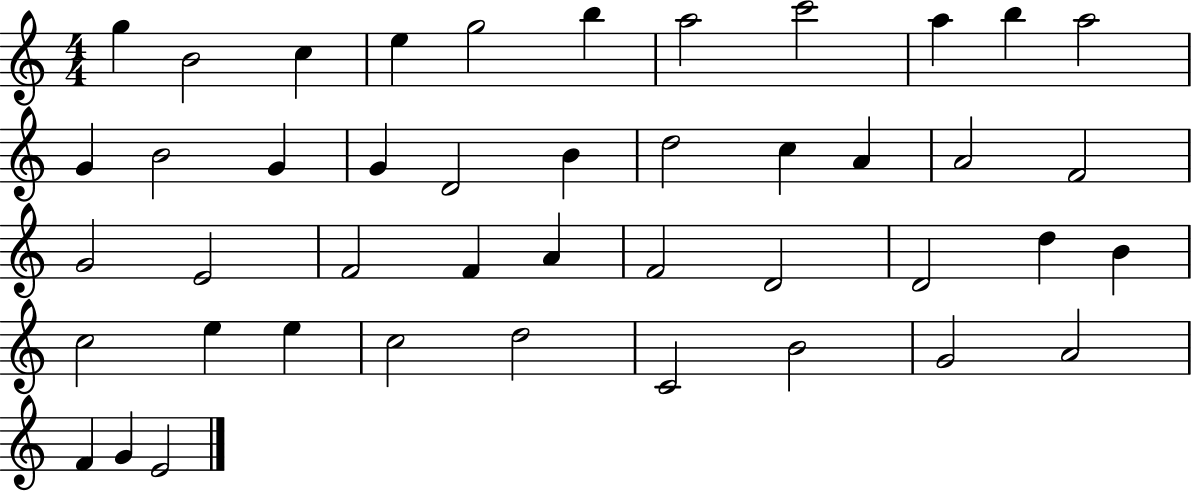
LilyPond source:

{
  \clef treble
  \numericTimeSignature
  \time 4/4
  \key c \major
  g''4 b'2 c''4 | e''4 g''2 b''4 | a''2 c'''2 | a''4 b''4 a''2 | \break g'4 b'2 g'4 | g'4 d'2 b'4 | d''2 c''4 a'4 | a'2 f'2 | \break g'2 e'2 | f'2 f'4 a'4 | f'2 d'2 | d'2 d''4 b'4 | \break c''2 e''4 e''4 | c''2 d''2 | c'2 b'2 | g'2 a'2 | \break f'4 g'4 e'2 | \bar "|."
}